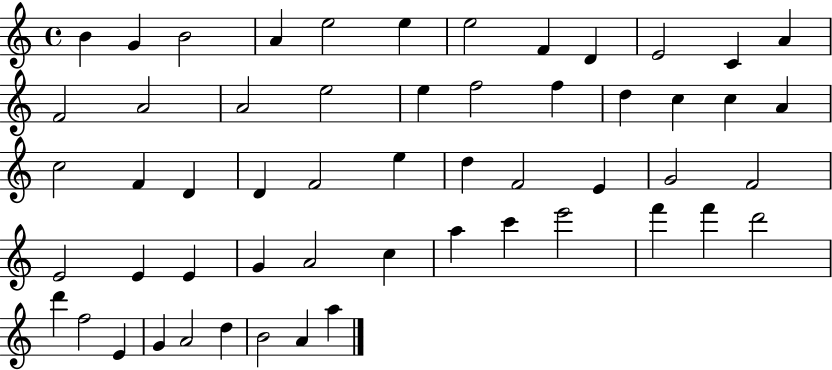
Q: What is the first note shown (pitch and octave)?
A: B4